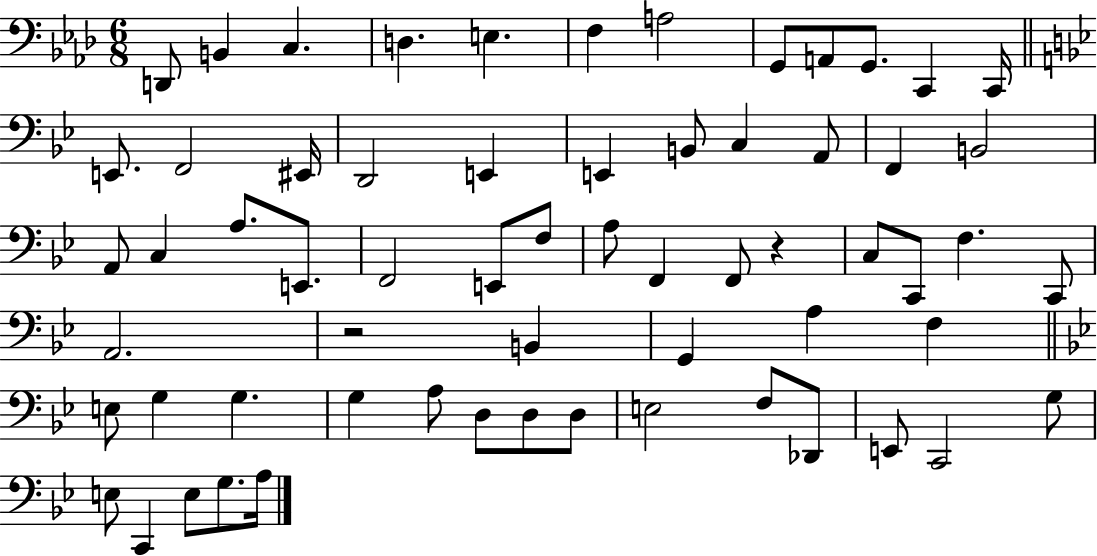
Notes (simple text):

D2/e B2/q C3/q. D3/q. E3/q. F3/q A3/h G2/e A2/e G2/e. C2/q C2/s E2/e. F2/h E#2/s D2/h E2/q E2/q B2/e C3/q A2/e F2/q B2/h A2/e C3/q A3/e. E2/e. F2/h E2/e F3/e A3/e F2/q F2/e R/q C3/e C2/e F3/q. C2/e A2/h. R/h B2/q G2/q A3/q F3/q E3/e G3/q G3/q. G3/q A3/e D3/e D3/e D3/e E3/h F3/e Db2/e E2/e C2/h G3/e E3/e C2/q E3/e G3/e. A3/s